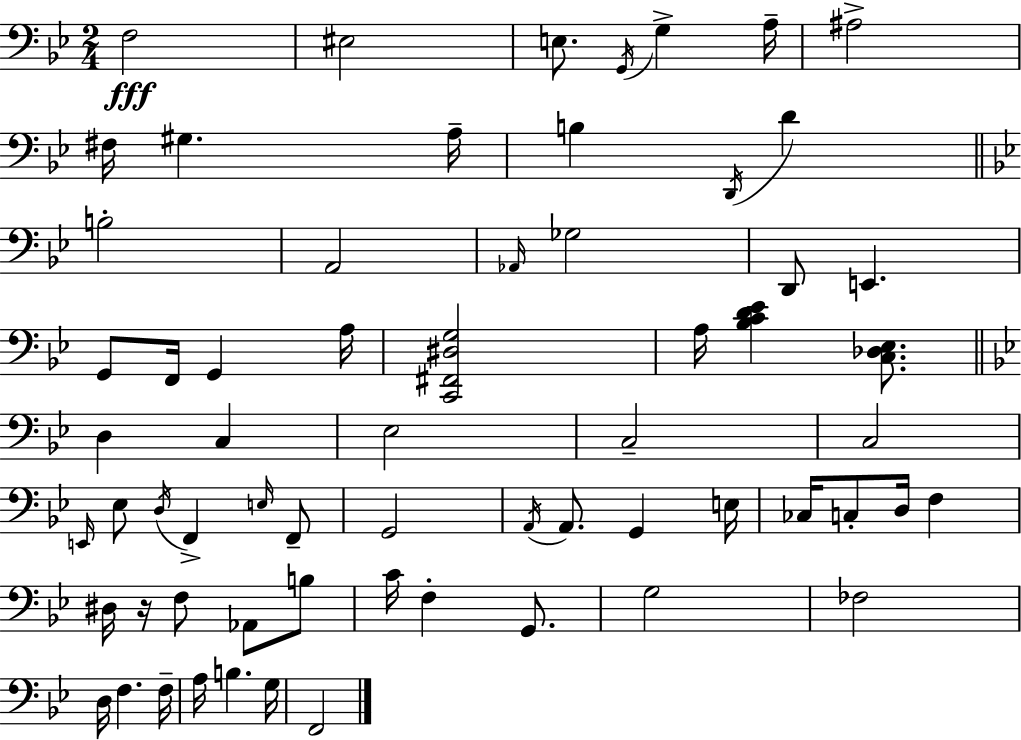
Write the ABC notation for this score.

X:1
T:
M:2/4
L:1/8
K:Bb clef=bass
!fff!F,4 | ^E,4 | =E,3/2 {/G,,/2} !accent!G,2 !tenuto!A,/2 | !accent!^A,4 |
^F,/2 ^G,3 !tenuto!A,/2 | =B,2 {/D,,/2} D2 ||
K:Bb clef=bass
.=B,4 | A,,4 | {_A,,/2} _G,4 | D,, =E,,3 |
G,, F,,/2 G,,2 A,/2 | [C,,^F,,^D,G,]4 | A,/2 [B,CDE]2 [C,_D,E,]3/2 ||
K:Bb clef=bass
D,2 C,2 | E,4 | !tenuto!C,4 | C,4 |
{=E,,/2} _E, {/D,/2} !accent!F,,2 {=E,/2} !tenuto!F,, | G,,4 | {/A,,/2} A,,3/2 G,,2 =E,/2 | _C,/2 .=C, D,/2 F,2 |
^D,/2 z/2 F, _A,, =B, | C/2 .F,2 G,,3/2 | G,4 | _F,4 |
D,/2 F,3 !tenuto!F,/2 | A,/2 =B,3 G,/2 | F,,4 |]